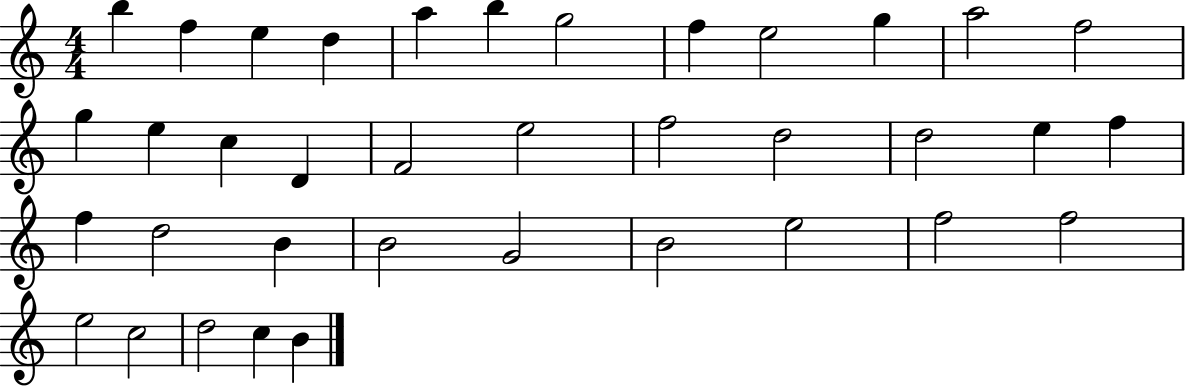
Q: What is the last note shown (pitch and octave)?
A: B4